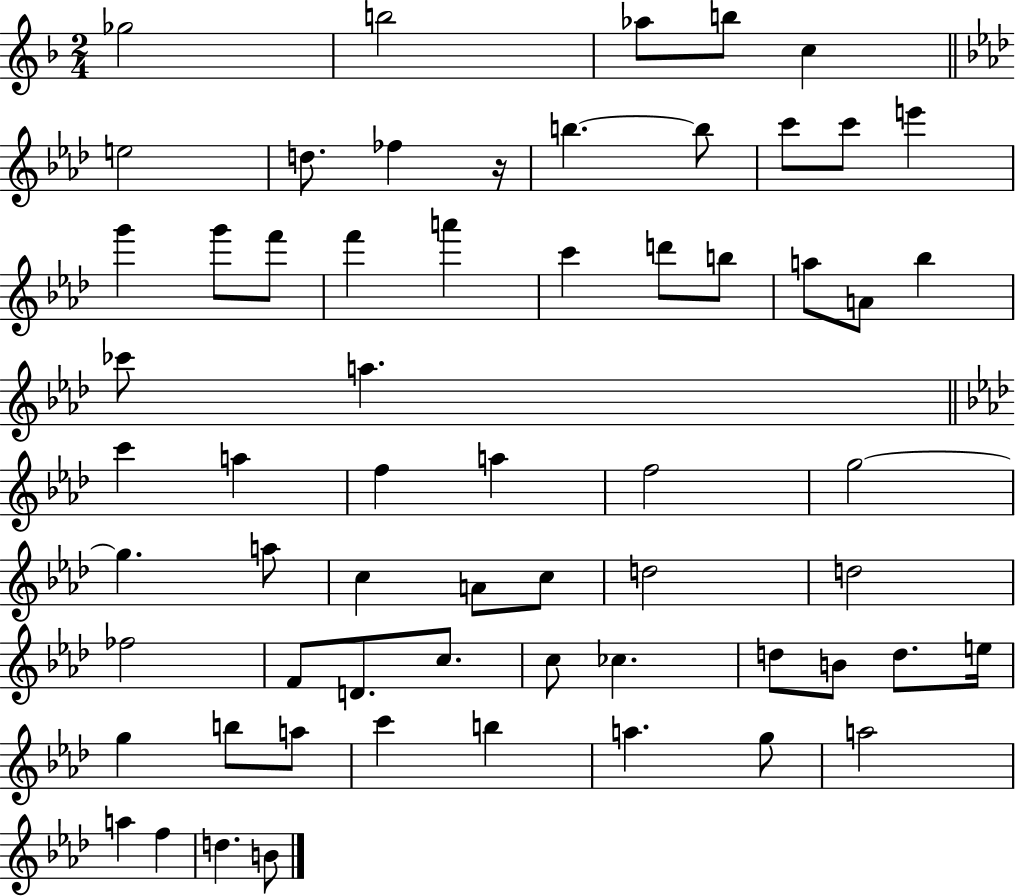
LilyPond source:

{
  \clef treble
  \numericTimeSignature
  \time 2/4
  \key f \major
  ges''2 | b''2 | aes''8 b''8 c''4 | \bar "||" \break \key f \minor e''2 | d''8. fes''4 r16 | b''4.~ b''8 | c'''8 c'''8 e'''4 | \break g'''4 g'''8 f'''8 | f'''4 a'''4 | c'''4 d'''8 b''8 | a''8 a'8 bes''4 | \break ces'''8 a''4. | \bar "||" \break \key f \minor c'''4 a''4 | f''4 a''4 | f''2 | g''2~ | \break g''4. a''8 | c''4 a'8 c''8 | d''2 | d''2 | \break fes''2 | f'8 d'8. c''8. | c''8 ces''4. | d''8 b'8 d''8. e''16 | \break g''4 b''8 a''8 | c'''4 b''4 | a''4. g''8 | a''2 | \break a''4 f''4 | d''4. b'8 | \bar "|."
}